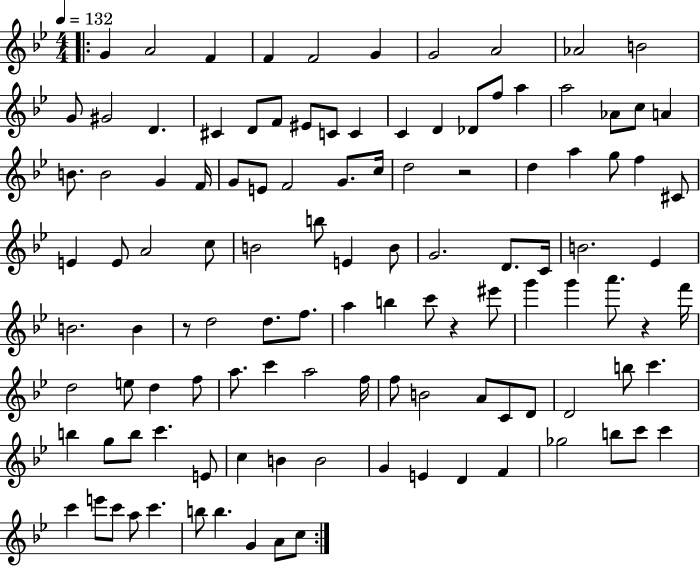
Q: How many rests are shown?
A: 4